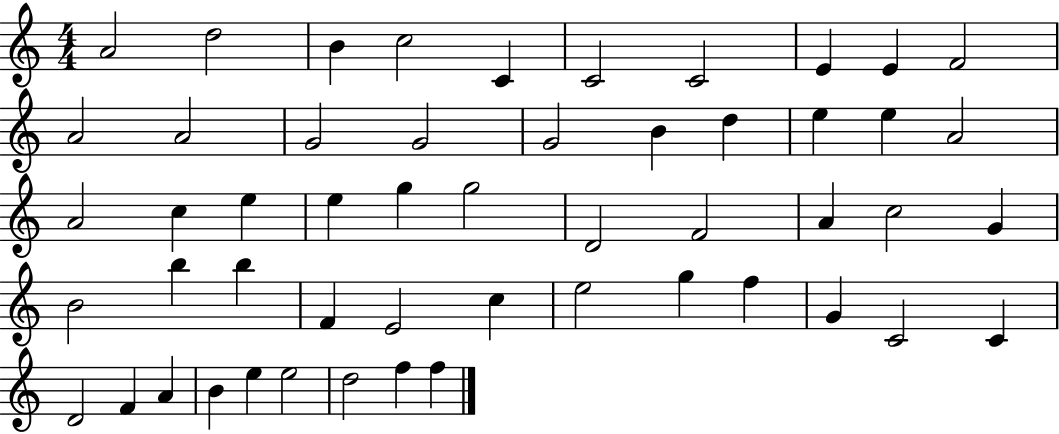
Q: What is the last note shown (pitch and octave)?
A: F5